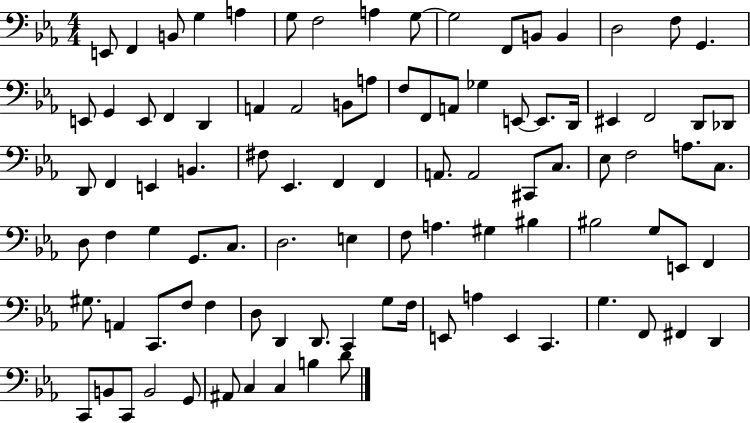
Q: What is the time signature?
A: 4/4